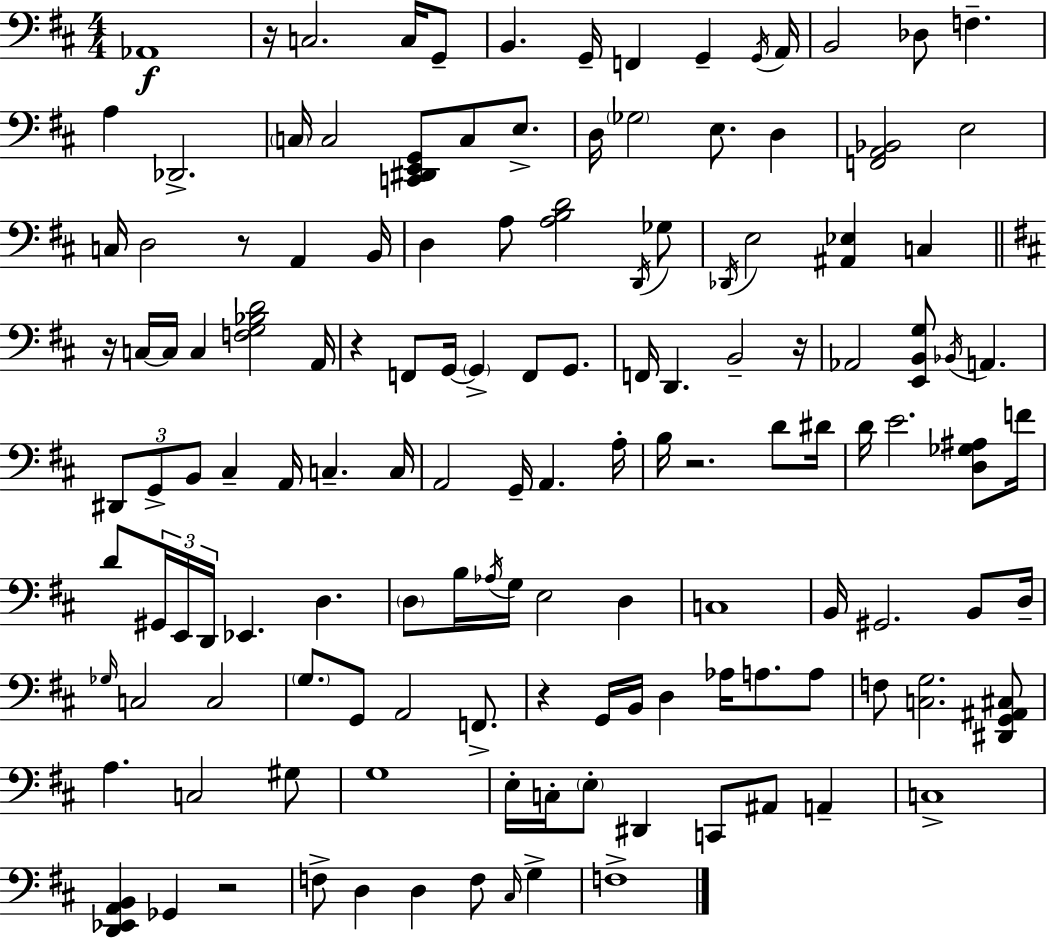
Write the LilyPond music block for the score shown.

{
  \clef bass
  \numericTimeSignature
  \time 4/4
  \key d \major
  aes,1\f | r16 c2. c16 g,8-- | b,4. g,16-- f,4 g,4-- \acciaccatura { g,16 } a,16 | b,2 des8 f4.-- | \break a4 des,2.-> | \parenthesize c16 c2 <c, dis, e, g,>8 c8 e8.-> | d16 \parenthesize ges2 e8. d4 | <f, a, bes,>2 e2 | \break c16 d2 r8 a,4 b,16 | d4 a8 <a b d'>2 \acciaccatura { d,16 } ges8 | \acciaccatura { des,16 } e2 <ais, ees>4 c4 | \bar "||" \break \key d \major r16 c16~ c16 c4 <f g bes d'>2 a,16 | r4 f,8 g,16~ \parenthesize g,4-> f,8 g,8. | f,16 d,4. b,2-- r16 | aes,2 <e, b, g>8 \acciaccatura { bes,16 } a,4. | \break \tuplet 3/2 { dis,8 g,8-> b,8 } cis4-- a,16 c4.-- c16 | a,2 g,16-- a,4. a16-. | b16 r2. d'8 dis'16 | d'16 e'2. <d ges ais>8 f'16 | \break d'8 \tuplet 3/2 { gis,16 e,16 d,16 } ees,4. d4. | \parenthesize d8 b16 \acciaccatura { aes16 } g16 e2 d4 | c1 | b,16 gis,2. b,8 d16-- | \break \grace { ges16 } c2 c2 | \parenthesize g8. g,8 a,2 f,8.-> | r4 g,16 b,16 d4 aes16 a8. a8 | f8 <c g>2. <dis, g, ais, cis>8 | \break a4. c2 gis8 | g1 | e16-. c16-. \parenthesize e8-. dis,4 c,8 ais,8 a,4-- | c1-> | \break <d, ees, a, b,>4 ges,4 r2 | f8-> d4 d4 f8 \grace { cis16 } g4-> | f1-> | \bar "|."
}